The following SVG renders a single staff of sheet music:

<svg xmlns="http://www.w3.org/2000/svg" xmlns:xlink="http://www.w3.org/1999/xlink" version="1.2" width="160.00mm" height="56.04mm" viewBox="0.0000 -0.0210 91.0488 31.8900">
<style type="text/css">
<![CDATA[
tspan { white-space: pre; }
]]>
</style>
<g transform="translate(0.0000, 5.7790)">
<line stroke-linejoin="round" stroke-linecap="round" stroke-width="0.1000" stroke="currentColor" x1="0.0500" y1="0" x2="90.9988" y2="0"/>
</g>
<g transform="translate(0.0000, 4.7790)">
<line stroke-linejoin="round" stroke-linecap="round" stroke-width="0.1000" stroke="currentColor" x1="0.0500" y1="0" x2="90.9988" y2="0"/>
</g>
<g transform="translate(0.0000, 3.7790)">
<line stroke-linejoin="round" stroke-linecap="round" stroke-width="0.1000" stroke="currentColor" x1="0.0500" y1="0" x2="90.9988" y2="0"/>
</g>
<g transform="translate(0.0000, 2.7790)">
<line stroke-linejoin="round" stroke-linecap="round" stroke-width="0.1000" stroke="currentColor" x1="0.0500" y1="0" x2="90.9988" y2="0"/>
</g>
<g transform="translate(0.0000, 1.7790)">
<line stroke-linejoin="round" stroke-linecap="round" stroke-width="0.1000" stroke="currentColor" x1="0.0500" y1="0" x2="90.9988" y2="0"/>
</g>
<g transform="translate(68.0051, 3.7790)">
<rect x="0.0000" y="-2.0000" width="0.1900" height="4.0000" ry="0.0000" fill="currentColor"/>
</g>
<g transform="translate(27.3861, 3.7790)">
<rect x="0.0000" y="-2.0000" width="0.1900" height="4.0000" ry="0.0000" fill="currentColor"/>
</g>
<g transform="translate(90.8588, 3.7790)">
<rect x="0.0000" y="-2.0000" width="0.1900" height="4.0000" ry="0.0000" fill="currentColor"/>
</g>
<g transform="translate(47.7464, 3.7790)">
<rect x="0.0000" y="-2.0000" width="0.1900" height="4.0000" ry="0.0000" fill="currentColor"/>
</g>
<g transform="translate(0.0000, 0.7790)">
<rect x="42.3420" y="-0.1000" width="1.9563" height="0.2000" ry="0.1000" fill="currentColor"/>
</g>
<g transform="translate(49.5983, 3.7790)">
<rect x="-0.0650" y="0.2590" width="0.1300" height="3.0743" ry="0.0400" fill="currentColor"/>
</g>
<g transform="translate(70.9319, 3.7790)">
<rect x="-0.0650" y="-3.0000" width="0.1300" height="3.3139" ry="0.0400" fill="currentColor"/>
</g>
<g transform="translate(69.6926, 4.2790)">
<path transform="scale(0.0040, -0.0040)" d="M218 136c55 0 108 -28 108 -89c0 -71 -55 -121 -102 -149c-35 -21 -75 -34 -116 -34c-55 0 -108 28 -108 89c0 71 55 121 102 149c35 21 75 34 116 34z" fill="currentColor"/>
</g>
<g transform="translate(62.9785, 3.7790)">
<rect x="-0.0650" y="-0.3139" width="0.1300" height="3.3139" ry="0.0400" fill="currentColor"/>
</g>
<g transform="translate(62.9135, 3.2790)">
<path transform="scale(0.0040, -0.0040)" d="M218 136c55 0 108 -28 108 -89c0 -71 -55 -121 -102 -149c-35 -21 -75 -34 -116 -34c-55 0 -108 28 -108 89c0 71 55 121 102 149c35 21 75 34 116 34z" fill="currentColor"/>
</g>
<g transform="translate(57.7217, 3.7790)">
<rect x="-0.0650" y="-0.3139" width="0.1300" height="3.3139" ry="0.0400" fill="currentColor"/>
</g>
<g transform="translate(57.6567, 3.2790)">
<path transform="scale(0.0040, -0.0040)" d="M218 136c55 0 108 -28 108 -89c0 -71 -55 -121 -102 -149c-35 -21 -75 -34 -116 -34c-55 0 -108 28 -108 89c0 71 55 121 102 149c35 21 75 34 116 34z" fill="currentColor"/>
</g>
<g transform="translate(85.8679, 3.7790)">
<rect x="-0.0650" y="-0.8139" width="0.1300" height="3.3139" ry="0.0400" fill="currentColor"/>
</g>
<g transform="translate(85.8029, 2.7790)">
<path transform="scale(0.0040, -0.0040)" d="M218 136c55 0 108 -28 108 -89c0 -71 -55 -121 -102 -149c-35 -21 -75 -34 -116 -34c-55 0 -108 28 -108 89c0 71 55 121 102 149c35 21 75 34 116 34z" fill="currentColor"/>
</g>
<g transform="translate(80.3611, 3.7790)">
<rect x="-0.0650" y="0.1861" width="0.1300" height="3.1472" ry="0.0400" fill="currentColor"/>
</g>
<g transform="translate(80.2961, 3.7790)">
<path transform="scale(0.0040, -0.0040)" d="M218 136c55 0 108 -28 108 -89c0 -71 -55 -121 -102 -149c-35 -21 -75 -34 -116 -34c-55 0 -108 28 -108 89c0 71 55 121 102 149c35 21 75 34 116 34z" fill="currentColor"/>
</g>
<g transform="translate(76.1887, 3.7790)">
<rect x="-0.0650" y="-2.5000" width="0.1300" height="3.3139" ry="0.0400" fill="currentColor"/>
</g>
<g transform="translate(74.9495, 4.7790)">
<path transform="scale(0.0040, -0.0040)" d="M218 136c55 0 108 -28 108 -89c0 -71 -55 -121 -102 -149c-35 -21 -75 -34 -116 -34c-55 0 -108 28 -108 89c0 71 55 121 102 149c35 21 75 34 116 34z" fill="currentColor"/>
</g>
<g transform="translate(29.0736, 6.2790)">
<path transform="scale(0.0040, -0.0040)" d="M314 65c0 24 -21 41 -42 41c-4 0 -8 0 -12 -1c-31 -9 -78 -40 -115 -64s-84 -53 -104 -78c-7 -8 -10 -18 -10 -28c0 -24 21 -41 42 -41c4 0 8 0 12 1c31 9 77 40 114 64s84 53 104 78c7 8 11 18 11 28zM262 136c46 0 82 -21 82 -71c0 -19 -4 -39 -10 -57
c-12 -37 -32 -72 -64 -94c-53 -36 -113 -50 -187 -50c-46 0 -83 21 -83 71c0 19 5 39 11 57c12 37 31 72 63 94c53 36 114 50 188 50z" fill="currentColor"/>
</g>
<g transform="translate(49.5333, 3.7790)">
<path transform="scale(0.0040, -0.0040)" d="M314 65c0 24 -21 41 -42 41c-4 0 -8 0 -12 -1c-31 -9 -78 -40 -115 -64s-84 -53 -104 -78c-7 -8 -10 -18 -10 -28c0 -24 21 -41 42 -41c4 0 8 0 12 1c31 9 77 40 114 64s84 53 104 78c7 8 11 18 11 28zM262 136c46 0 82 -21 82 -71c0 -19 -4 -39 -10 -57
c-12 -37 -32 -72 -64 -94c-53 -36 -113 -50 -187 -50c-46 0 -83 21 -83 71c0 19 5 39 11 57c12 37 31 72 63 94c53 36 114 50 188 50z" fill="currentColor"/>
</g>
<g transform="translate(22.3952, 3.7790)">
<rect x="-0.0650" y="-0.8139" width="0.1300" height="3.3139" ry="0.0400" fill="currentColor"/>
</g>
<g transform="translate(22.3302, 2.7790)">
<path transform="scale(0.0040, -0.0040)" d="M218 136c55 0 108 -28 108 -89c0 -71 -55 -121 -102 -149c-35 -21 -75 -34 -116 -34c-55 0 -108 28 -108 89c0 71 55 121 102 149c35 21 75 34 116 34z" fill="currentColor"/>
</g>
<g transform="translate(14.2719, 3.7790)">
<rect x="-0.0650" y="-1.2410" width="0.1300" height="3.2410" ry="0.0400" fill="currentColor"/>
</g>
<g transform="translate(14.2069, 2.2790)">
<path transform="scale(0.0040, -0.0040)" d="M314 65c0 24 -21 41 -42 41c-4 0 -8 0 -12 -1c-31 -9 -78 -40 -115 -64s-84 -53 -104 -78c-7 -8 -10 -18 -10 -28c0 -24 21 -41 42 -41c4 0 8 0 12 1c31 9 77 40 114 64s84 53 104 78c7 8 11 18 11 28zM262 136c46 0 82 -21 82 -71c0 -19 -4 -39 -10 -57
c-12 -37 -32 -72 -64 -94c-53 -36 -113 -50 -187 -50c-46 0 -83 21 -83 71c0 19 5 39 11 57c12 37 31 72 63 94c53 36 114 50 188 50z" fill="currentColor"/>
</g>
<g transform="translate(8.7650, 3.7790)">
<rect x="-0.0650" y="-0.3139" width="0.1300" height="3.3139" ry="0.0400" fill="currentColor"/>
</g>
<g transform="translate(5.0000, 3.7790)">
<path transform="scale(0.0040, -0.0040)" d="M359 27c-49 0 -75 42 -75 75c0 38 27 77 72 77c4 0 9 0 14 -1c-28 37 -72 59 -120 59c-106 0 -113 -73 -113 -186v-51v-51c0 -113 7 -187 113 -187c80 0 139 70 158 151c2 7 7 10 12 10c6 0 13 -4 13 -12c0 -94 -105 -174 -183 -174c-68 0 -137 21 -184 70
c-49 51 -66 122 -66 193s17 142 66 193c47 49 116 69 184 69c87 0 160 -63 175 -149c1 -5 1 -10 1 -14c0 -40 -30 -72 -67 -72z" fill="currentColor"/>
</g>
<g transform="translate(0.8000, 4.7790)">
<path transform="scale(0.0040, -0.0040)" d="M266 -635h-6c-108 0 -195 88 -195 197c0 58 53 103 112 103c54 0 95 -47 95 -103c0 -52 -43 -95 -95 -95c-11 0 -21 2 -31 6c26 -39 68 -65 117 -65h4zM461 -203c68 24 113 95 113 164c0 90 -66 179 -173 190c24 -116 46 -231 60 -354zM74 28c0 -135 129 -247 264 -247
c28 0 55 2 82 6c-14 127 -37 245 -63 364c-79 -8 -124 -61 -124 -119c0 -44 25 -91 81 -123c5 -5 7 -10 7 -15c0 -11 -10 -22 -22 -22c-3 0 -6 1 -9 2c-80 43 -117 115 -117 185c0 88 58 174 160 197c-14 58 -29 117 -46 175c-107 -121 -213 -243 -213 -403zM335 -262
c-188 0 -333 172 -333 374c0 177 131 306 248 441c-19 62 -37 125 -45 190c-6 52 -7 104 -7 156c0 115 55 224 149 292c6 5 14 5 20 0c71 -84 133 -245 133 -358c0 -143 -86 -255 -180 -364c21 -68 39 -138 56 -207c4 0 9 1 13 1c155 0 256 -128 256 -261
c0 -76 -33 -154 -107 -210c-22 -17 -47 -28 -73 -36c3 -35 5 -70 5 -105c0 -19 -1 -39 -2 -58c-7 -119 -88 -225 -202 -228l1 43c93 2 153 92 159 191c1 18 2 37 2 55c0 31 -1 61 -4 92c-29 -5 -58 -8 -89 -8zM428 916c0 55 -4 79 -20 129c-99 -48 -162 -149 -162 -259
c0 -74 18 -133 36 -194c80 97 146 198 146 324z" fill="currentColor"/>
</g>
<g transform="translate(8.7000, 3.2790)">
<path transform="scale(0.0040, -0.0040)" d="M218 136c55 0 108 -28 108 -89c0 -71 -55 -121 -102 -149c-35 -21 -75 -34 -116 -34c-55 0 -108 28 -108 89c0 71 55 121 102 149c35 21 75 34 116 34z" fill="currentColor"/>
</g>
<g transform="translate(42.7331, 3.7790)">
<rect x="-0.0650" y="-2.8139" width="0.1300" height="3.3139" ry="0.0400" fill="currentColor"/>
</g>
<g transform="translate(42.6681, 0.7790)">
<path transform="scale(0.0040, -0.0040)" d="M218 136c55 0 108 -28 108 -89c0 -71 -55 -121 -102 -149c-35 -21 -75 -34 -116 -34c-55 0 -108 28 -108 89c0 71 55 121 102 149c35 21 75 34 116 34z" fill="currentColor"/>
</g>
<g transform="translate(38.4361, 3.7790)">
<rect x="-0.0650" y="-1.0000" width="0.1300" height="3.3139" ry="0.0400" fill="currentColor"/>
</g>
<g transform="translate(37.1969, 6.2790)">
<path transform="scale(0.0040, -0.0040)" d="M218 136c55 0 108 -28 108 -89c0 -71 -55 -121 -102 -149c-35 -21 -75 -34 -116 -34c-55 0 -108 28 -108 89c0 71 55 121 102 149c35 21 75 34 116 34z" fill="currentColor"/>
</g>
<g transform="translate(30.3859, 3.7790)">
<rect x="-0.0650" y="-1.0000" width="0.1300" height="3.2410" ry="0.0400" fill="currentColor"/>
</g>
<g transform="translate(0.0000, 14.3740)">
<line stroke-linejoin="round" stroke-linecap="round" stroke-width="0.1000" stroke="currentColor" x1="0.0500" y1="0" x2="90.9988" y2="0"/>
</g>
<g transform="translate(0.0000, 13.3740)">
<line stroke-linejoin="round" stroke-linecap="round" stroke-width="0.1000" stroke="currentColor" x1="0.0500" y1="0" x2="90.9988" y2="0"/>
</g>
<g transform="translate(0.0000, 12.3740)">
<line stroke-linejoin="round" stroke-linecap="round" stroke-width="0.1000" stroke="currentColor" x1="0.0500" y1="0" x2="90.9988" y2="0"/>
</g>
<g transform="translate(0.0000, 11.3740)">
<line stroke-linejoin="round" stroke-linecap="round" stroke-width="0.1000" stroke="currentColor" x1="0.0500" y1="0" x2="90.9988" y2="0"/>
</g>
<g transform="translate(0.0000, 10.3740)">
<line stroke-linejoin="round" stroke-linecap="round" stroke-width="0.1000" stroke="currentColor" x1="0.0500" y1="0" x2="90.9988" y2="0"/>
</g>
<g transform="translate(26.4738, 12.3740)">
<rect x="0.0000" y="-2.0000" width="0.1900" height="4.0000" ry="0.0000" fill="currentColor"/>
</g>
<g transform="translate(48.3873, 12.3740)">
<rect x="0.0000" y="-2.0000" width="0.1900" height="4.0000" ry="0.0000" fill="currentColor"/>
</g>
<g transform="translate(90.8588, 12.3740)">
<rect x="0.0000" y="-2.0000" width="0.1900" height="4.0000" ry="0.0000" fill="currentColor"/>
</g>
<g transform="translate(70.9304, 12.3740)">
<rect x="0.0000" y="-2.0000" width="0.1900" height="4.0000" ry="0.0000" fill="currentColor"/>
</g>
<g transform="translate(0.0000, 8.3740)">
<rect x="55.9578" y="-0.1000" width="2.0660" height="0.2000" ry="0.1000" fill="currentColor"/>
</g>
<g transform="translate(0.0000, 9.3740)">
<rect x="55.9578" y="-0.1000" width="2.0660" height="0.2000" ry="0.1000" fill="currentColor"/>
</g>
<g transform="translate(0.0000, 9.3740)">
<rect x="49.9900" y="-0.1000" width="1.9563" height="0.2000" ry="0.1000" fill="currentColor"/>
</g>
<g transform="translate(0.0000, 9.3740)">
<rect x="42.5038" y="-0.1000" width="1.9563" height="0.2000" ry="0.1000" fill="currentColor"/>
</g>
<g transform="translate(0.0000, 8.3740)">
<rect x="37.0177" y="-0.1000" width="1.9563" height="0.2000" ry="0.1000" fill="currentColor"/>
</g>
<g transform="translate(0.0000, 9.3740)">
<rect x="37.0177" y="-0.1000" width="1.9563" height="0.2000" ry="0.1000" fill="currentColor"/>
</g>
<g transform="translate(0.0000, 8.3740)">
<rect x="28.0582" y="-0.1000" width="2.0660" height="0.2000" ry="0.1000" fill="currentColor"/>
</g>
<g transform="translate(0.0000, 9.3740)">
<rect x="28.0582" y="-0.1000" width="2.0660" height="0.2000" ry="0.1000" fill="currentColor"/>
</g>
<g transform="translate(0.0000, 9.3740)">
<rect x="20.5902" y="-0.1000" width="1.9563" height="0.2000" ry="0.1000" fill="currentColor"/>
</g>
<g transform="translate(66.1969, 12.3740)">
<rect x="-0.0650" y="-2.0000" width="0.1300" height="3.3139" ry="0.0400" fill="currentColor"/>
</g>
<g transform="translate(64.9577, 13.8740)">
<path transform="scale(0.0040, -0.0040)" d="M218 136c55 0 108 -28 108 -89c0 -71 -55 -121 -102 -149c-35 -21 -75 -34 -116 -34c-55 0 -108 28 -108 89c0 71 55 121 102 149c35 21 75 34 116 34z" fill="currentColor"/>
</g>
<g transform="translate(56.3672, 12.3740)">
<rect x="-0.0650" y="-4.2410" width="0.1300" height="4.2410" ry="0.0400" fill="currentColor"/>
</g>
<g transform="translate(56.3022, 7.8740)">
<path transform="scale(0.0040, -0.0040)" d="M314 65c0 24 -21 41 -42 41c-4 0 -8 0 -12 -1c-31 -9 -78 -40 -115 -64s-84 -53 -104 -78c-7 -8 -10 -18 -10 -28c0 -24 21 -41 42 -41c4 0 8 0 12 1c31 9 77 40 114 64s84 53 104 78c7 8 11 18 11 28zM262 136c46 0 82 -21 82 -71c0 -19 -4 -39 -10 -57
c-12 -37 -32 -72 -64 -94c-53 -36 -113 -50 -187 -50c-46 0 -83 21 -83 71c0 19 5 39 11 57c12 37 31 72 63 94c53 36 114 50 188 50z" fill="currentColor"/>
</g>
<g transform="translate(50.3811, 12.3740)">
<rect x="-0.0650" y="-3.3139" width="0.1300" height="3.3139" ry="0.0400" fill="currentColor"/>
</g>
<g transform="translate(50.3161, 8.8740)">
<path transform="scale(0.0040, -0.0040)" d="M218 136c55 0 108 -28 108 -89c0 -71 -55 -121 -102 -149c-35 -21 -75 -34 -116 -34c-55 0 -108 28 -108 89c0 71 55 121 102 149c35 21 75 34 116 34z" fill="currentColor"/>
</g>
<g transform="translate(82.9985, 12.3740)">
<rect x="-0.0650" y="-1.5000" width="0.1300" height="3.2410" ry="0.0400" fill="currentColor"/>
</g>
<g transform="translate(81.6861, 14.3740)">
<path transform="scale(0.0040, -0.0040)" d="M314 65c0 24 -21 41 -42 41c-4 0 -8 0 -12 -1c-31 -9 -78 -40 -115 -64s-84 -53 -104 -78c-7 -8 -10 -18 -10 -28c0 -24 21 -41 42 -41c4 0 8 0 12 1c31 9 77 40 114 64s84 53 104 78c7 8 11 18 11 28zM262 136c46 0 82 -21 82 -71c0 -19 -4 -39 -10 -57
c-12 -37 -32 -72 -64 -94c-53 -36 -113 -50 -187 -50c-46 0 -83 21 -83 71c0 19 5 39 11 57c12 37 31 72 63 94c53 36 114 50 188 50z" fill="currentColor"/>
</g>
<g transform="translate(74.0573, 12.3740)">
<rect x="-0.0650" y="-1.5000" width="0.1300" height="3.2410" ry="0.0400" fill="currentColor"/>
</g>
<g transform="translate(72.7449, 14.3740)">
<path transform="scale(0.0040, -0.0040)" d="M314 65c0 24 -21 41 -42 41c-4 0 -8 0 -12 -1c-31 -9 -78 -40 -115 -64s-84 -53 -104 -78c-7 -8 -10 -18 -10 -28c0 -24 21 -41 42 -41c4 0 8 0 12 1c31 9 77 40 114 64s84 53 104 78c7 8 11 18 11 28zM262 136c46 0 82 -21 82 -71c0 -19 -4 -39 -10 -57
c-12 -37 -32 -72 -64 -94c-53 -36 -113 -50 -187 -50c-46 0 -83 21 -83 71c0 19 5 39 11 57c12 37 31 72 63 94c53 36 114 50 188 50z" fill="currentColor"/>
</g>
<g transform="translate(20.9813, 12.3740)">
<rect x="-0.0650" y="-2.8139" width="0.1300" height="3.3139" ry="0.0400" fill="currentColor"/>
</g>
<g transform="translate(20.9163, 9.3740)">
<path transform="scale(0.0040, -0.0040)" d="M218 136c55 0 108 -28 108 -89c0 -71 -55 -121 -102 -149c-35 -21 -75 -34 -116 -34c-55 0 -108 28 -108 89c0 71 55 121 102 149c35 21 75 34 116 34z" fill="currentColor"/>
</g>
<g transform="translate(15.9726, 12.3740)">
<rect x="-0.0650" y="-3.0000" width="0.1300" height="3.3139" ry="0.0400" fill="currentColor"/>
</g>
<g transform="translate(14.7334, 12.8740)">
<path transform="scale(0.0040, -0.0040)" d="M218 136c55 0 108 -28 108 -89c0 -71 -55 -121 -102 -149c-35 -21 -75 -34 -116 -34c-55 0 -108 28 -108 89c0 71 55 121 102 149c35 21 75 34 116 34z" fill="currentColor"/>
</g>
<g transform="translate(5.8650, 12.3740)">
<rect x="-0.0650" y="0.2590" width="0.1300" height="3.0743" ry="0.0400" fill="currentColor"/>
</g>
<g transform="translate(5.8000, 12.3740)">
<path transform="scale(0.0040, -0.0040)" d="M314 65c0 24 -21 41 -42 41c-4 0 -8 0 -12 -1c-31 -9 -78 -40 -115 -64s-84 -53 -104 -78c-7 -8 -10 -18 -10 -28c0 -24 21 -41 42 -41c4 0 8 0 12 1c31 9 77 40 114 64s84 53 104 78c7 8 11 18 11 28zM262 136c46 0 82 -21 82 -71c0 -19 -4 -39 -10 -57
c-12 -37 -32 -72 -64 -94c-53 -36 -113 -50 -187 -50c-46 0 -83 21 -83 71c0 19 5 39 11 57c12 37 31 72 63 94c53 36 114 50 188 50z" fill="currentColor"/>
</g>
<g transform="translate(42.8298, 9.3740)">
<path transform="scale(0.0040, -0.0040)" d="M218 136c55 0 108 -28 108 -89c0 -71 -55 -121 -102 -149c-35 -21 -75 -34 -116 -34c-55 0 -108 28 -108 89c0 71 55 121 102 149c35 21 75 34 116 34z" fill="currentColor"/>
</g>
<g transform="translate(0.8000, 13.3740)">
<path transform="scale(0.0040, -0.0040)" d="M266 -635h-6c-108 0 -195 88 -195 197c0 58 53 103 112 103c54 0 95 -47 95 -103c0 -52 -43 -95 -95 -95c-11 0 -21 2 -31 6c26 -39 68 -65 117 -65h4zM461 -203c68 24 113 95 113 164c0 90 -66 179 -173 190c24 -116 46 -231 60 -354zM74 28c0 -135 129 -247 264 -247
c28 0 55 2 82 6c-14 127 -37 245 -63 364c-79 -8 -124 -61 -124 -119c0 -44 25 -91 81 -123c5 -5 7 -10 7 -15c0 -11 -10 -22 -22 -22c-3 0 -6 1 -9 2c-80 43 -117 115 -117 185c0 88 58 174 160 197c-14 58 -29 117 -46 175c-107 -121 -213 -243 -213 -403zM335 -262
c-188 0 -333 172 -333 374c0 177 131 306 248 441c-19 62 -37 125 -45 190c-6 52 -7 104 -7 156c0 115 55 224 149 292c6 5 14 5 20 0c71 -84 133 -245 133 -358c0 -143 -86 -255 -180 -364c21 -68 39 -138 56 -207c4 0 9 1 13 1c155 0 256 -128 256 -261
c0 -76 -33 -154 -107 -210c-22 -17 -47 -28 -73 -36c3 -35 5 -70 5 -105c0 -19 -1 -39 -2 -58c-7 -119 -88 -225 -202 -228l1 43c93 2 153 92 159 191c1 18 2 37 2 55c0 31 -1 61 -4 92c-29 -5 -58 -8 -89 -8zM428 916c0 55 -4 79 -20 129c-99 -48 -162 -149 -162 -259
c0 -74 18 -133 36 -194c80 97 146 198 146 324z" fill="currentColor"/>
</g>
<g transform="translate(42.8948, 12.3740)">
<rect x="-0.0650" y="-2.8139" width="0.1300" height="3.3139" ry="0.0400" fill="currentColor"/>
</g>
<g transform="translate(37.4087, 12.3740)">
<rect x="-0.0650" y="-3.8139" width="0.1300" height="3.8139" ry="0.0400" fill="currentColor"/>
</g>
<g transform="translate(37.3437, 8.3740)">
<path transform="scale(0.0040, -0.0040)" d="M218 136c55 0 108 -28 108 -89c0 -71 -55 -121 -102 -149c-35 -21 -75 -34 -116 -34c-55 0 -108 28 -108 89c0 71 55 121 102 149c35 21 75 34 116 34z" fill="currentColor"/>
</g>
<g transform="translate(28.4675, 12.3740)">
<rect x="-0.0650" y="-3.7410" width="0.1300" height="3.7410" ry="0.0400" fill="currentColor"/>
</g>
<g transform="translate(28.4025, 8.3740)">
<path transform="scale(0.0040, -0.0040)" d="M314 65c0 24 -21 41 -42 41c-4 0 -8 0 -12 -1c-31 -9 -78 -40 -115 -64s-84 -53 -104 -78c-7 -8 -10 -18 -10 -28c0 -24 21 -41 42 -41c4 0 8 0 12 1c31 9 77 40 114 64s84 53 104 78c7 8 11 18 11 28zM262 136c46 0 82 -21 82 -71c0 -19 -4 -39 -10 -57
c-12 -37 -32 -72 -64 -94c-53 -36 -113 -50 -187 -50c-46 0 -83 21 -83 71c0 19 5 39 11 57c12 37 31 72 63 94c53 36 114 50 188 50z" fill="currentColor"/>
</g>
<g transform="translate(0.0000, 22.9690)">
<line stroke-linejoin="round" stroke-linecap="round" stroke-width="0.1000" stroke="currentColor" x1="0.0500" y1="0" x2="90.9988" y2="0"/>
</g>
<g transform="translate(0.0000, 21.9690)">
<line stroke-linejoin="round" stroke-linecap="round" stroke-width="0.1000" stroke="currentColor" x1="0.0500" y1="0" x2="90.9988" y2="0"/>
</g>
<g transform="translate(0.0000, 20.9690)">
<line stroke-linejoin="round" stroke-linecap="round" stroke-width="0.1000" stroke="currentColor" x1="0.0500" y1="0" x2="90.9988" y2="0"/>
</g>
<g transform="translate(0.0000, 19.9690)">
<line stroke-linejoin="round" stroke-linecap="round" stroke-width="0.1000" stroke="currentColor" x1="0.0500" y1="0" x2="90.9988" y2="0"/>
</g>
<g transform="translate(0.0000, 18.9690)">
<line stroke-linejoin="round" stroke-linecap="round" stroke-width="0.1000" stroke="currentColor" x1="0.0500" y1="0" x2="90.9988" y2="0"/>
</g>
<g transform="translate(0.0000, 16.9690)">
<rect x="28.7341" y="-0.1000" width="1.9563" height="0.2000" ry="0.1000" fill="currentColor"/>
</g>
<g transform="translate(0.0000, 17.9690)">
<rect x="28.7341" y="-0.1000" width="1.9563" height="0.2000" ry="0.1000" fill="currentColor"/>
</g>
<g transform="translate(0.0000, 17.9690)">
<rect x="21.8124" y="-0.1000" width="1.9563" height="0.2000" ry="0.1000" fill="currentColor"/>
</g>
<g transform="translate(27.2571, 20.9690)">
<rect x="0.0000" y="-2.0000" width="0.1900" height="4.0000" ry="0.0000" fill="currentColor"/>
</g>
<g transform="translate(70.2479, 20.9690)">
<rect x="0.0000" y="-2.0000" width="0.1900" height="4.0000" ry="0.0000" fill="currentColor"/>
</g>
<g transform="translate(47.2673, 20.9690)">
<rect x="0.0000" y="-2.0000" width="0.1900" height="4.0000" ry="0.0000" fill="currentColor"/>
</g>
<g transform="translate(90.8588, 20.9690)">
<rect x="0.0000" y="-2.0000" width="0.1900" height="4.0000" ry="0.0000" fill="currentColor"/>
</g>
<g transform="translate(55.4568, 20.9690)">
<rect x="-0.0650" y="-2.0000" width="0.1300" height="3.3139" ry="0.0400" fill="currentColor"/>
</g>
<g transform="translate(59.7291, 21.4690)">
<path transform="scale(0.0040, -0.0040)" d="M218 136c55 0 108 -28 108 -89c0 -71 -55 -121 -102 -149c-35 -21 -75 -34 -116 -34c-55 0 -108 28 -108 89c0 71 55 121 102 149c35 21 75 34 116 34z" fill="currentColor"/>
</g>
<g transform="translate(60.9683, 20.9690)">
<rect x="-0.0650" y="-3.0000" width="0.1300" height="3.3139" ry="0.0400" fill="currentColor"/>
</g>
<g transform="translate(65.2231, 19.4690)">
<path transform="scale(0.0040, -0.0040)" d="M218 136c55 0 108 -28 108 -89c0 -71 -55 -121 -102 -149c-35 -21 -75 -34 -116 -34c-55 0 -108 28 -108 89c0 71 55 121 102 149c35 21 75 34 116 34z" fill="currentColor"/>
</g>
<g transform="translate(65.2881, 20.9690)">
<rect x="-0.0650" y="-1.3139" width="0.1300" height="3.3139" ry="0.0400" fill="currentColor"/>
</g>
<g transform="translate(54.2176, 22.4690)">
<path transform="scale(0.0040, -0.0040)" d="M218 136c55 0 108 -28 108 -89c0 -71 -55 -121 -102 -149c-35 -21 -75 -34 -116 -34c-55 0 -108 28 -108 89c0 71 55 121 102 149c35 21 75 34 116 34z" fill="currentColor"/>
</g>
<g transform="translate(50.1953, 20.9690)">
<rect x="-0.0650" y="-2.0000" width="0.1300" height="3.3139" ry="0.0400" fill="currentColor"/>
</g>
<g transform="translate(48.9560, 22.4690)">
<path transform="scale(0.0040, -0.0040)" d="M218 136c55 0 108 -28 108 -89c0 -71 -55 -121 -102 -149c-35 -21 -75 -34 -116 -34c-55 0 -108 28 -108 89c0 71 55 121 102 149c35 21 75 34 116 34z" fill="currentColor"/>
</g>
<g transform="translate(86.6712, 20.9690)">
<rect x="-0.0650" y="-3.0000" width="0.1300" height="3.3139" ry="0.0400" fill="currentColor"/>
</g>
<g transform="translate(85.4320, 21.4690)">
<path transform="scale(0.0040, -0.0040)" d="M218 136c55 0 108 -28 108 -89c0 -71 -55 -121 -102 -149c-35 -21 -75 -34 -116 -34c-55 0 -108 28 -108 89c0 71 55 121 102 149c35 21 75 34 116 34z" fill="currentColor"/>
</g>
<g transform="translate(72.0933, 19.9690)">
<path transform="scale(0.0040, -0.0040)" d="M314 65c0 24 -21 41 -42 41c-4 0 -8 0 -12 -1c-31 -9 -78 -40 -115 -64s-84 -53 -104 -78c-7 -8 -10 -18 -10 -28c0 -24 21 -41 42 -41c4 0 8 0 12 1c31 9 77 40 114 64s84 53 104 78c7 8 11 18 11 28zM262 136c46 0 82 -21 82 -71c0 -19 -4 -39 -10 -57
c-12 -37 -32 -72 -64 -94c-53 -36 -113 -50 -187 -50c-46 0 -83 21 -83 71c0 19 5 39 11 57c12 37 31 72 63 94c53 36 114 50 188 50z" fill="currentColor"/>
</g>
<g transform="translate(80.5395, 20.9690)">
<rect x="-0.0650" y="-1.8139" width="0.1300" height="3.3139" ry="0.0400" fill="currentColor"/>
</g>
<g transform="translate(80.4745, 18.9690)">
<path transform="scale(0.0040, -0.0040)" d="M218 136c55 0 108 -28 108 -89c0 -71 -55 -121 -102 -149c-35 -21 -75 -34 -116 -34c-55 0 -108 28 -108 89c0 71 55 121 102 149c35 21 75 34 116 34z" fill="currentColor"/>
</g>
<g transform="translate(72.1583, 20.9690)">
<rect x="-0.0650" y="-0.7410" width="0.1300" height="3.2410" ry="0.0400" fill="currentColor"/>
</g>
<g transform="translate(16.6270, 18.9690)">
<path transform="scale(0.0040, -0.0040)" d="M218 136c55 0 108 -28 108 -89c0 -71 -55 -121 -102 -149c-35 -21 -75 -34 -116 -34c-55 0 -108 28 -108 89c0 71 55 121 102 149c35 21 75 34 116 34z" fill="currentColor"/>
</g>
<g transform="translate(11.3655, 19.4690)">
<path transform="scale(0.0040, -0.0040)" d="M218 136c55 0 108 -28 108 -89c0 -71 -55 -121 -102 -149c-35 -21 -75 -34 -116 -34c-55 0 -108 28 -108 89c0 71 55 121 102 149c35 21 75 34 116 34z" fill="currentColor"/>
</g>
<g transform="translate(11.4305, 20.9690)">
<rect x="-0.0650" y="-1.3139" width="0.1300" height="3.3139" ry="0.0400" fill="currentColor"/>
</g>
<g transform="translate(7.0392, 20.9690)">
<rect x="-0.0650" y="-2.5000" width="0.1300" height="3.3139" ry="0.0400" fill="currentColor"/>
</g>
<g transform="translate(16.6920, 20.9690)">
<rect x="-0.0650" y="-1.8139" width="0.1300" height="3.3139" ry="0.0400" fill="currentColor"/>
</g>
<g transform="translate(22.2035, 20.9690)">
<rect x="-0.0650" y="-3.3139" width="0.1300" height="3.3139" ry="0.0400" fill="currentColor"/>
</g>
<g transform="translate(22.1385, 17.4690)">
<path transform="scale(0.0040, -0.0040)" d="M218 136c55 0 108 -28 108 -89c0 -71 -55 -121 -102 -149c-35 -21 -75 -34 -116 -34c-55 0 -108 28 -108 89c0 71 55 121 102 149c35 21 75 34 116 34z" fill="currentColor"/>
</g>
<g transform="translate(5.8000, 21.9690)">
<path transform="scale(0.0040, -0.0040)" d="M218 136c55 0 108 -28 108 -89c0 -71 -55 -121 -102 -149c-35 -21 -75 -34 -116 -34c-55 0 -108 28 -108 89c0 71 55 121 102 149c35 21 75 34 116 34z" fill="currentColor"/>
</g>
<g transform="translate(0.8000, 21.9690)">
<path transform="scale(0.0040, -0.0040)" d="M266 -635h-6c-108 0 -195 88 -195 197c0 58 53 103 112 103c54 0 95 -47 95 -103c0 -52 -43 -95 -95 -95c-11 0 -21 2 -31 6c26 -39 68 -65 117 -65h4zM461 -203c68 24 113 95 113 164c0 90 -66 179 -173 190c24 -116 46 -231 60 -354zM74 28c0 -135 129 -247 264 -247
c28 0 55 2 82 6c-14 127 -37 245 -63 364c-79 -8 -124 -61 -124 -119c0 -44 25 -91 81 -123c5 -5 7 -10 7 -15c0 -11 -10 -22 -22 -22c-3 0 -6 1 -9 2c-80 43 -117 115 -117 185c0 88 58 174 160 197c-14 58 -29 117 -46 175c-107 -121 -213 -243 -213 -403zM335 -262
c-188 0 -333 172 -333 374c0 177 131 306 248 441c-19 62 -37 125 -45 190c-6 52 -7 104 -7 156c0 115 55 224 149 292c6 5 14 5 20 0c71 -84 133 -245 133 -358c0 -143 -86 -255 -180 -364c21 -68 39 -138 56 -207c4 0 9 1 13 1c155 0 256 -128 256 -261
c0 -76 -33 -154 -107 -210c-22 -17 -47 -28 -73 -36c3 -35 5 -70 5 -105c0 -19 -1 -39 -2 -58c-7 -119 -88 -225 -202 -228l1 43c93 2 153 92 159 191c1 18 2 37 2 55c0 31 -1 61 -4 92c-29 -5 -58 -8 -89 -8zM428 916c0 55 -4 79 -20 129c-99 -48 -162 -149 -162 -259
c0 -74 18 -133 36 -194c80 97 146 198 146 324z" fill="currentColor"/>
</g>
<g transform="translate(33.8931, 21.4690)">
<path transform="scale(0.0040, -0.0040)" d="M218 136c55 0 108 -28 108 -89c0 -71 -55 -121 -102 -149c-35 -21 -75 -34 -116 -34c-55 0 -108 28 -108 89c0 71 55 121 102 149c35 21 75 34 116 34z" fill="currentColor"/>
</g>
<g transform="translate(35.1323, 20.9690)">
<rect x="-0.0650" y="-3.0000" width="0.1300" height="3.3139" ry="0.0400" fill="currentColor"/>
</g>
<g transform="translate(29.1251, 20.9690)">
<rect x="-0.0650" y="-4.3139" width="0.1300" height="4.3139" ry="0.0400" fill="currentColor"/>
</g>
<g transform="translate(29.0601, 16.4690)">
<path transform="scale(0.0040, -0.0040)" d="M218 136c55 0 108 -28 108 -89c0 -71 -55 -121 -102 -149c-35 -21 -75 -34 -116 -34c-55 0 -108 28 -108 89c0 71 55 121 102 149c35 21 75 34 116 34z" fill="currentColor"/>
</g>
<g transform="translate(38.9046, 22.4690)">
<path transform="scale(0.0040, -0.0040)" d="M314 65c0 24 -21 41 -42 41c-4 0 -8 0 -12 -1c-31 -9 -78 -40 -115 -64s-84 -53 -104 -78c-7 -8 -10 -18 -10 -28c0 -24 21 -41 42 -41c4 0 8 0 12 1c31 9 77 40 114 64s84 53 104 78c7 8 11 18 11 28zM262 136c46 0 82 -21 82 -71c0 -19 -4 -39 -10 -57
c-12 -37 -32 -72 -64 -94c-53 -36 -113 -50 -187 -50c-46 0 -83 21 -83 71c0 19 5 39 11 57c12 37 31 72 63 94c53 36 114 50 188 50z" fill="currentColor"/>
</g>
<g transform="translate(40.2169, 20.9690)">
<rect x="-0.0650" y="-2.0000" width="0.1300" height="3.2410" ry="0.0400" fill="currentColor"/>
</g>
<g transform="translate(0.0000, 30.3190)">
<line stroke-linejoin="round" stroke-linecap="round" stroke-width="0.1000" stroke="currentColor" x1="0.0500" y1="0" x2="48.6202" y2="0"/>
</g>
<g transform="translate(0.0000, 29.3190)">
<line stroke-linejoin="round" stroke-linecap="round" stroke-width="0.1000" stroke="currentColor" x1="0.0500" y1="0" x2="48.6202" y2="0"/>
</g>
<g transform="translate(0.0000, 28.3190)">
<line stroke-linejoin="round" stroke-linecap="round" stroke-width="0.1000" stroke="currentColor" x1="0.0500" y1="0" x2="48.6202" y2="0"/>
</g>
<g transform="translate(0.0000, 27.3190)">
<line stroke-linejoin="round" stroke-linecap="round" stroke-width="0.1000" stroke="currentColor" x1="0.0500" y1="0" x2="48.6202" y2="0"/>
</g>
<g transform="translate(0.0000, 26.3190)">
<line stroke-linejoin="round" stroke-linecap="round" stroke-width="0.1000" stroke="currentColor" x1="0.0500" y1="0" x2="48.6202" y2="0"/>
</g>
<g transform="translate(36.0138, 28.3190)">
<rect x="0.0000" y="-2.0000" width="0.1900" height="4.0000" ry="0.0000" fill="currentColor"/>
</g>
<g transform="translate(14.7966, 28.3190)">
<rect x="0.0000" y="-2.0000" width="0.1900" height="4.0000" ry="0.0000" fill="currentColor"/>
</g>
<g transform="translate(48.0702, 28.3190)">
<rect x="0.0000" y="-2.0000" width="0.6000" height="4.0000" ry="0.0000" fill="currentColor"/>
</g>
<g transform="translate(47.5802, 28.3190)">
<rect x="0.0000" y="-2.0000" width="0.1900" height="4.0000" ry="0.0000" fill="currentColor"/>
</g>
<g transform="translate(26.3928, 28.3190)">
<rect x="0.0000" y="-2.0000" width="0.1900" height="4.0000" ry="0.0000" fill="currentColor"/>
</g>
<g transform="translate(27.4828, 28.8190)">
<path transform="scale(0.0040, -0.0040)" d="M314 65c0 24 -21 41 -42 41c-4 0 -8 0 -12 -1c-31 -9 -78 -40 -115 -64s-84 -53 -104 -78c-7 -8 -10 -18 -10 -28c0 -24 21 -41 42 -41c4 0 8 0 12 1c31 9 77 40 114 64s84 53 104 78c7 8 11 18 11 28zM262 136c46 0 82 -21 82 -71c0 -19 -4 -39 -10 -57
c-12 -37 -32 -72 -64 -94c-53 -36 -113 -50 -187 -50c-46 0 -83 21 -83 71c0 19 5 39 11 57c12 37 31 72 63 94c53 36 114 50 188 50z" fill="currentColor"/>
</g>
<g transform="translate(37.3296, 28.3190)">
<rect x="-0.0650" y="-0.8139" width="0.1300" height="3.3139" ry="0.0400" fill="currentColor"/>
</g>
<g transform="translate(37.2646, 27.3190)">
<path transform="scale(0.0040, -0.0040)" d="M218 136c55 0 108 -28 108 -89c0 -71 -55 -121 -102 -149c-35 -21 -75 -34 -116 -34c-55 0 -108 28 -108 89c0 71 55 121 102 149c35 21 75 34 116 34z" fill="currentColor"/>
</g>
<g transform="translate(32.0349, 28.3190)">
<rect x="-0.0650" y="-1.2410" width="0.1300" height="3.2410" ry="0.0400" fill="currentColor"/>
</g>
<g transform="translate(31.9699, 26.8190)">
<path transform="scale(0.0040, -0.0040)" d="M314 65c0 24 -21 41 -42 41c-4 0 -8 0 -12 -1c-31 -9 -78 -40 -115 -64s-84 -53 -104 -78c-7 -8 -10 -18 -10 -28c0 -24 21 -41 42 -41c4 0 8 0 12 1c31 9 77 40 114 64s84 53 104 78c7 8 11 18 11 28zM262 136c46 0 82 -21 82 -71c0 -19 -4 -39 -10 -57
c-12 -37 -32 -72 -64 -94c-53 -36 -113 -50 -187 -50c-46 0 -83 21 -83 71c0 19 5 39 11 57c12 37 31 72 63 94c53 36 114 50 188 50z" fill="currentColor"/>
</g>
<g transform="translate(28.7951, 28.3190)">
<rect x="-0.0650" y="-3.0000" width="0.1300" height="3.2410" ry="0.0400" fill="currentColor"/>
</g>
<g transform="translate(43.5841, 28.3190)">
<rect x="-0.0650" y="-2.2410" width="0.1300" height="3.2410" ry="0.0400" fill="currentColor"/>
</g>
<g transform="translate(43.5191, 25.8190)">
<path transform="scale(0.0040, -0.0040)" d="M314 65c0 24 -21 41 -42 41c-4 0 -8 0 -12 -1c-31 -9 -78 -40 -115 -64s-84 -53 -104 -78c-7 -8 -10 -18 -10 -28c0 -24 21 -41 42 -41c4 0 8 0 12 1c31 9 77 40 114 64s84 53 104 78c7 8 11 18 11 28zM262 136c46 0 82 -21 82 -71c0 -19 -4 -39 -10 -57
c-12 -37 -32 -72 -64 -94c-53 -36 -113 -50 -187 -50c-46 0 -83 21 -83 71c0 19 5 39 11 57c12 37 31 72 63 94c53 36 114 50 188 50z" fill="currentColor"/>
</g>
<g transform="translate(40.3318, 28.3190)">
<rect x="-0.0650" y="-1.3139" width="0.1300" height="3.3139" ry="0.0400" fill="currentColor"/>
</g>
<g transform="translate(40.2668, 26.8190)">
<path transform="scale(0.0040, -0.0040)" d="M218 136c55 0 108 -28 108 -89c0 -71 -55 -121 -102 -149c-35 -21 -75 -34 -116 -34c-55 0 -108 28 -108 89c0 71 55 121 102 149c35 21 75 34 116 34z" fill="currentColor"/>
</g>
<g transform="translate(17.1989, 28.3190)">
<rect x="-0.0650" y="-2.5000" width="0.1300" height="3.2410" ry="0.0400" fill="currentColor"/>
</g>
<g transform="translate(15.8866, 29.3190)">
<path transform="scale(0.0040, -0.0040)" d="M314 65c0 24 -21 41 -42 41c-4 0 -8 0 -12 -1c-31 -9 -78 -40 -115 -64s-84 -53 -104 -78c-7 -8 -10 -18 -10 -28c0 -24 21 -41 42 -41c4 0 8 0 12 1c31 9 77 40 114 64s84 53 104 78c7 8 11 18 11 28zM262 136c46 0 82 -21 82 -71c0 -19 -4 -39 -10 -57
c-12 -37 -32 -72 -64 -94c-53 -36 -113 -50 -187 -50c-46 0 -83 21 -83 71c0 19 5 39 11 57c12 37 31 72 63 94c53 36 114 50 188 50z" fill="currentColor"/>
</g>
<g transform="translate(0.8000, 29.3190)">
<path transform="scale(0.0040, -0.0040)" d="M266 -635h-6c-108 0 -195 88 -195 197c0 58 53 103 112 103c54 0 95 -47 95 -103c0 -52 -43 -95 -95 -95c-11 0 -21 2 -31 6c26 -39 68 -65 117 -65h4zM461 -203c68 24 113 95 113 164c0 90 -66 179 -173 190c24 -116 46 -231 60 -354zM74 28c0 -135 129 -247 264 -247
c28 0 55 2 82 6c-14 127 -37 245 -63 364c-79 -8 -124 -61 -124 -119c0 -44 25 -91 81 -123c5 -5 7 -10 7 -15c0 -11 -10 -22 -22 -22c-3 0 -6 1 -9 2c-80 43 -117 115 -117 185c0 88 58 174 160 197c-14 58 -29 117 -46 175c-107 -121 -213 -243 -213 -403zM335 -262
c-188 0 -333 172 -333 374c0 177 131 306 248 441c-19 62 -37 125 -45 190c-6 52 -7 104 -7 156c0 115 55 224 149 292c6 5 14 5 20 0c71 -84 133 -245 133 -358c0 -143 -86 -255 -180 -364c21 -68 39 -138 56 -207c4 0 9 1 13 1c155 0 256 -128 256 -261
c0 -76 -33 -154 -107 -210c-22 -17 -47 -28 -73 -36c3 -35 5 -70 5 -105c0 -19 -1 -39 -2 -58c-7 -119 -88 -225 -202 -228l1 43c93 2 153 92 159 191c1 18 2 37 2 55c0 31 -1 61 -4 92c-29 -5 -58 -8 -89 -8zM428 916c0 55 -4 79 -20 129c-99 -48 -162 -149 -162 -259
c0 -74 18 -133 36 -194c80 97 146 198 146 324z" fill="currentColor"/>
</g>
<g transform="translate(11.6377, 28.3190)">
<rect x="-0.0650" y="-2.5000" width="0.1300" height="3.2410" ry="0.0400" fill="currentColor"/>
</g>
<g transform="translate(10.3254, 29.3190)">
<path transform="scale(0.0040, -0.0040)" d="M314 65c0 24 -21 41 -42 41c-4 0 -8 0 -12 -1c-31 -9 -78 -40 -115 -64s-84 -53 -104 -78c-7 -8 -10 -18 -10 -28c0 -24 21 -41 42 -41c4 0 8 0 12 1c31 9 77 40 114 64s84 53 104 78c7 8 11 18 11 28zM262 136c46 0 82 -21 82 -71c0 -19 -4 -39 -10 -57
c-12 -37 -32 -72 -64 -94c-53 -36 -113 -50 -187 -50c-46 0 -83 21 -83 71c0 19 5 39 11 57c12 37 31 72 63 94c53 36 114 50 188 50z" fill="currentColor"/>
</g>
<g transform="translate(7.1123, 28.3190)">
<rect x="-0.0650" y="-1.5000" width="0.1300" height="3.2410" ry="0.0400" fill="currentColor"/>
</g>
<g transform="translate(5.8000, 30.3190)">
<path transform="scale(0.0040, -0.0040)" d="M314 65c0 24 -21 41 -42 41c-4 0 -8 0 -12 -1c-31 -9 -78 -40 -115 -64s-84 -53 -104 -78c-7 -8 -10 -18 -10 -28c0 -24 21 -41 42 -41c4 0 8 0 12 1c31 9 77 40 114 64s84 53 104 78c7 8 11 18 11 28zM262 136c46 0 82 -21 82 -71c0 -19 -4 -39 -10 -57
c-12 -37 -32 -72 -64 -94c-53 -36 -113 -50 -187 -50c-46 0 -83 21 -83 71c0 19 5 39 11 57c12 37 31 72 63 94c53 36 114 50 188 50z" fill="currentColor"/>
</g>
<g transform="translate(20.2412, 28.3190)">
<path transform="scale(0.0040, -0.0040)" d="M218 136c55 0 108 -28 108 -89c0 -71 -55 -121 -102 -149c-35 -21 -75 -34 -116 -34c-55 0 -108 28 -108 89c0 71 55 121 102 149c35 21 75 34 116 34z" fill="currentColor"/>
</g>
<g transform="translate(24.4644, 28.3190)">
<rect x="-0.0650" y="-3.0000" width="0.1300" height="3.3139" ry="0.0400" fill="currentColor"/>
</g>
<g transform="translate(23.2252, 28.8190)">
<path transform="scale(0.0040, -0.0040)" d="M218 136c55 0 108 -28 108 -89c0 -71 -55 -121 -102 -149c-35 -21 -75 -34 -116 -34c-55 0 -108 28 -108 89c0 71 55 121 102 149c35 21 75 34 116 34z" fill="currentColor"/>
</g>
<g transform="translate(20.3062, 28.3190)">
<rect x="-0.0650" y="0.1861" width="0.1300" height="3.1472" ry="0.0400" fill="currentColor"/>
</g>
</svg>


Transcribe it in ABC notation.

X:1
T:
M:C
L:1/8
K:C
c2 e4 d2 | D4 D2 a2 | B4 c2 c2 | A2 G2 B2 d2 |
B4 A2 a2 | c'4 c'2 a2 | b2 d'4 F2 | E4 E4 |
G2 e2 f2 b2 | d'2 A2 F4 | F2 F2 A2 e2 | d4 f2 A2 |
E4 G4 | G4 B2 A2 | A4 e4 | d2 e2 g4 |]